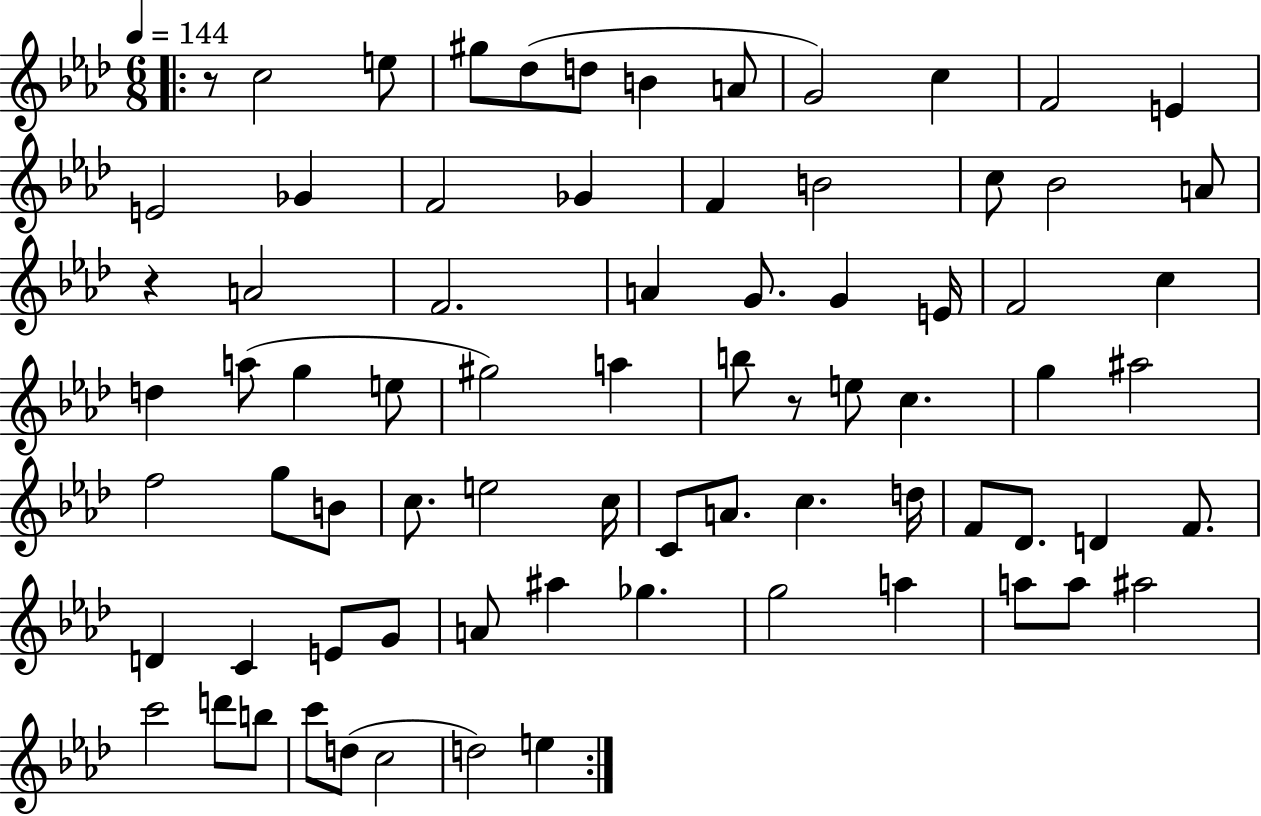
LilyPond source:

{
  \clef treble
  \numericTimeSignature
  \time 6/8
  \key aes \major
  \tempo 4 = 144
  \repeat volta 2 { \bar ".|:" r8 c''2 e''8 | gis''8 des''8( d''8 b'4 a'8 | g'2) c''4 | f'2 e'4 | \break e'2 ges'4 | f'2 ges'4 | f'4 b'2 | c''8 bes'2 a'8 | \break r4 a'2 | f'2. | a'4 g'8. g'4 e'16 | f'2 c''4 | \break d''4 a''8( g''4 e''8 | gis''2) a''4 | b''8 r8 e''8 c''4. | g''4 ais''2 | \break f''2 g''8 b'8 | c''8. e''2 c''16 | c'8 a'8. c''4. d''16 | f'8 des'8. d'4 f'8. | \break d'4 c'4 e'8 g'8 | a'8 ais''4 ges''4. | g''2 a''4 | a''8 a''8 ais''2 | \break c'''2 d'''8 b''8 | c'''8 d''8( c''2 | d''2) e''4 | }
}